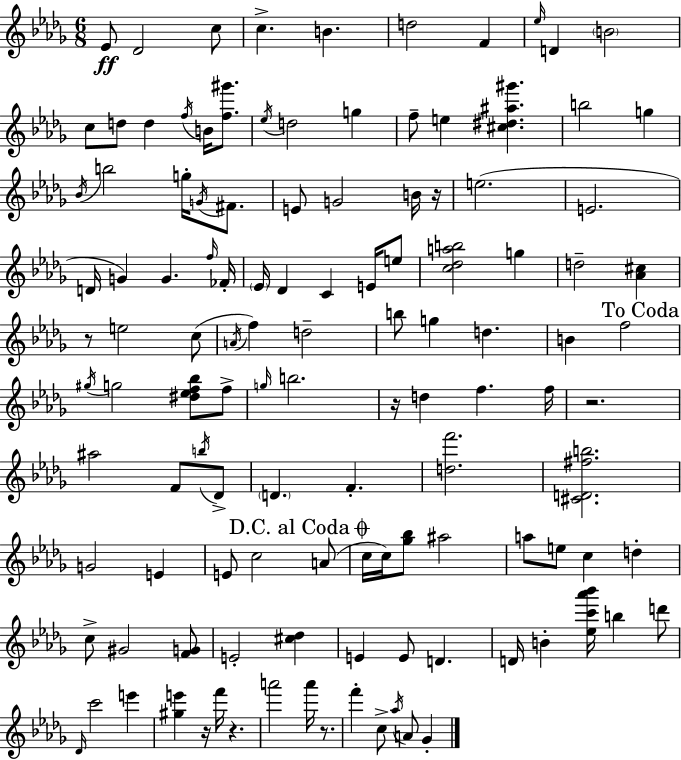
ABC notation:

X:1
T:
M:6/8
L:1/8
K:Bbm
!ff!E D4 c | !accent!c3 =B3 | =d4 F2 | {e/2} =D2 =B4 |
c =d =d2 {/f/2} =B/2 [f^g']3/2 | {/e/2} =d4 =g2 | !tenuto!f =e2 [^c^d^a^g']3 | =b4 =g2 |
{/B/2} =b4 .=g/2 {/=G/2} ^F3/2 | =E =G4 =B/2 z/2 | (=e6 | =E6 |
=D/2 =G2) =G3 {f/2} ._F/2 | E/2 D2 C2 =E/2 =e | [cd=a=b]4 =g2 | !tenuto!=d4 [A^c]2 |
z =e4 (c | {/=A/2} f2) !tenuto!=d4 | =b =g2 =d3 | =B2 f4 "^To Coda"|
{/^g/2} =g4 [^defb] !accent!f | {=g/2} =b6 | z/2 =d2 f3 f/2 | z6 |
^a4 F {/=b/2} !accent!D | =D3 .F3 | [=df']6 | [^C=D^f=b]6 |
=G4 =E2 | =E c4 (=A "^D.C. al Coda"| !coda!c/2 c/2) [gb] ^a4 | =a =e c2 .=d2 |
!accent!c ^G4 [F=G] | .=E4 [^cd]2 | =E2 =E =D3 | =D/2 .=B2 [ec'a'_b']/2 =b2 =d' |
{D/2} c'4 =e'2 | [^g=e']2 z/2 f'/2 z3 | =a'4 =a'/2 z3/2 | .f'2 !accent!c {/a/2} =A .G2 |]